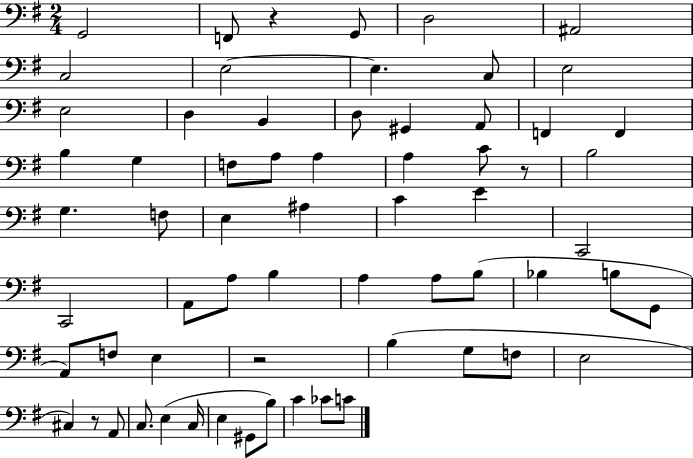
{
  \clef bass
  \numericTimeSignature
  \time 2/4
  \key g \major
  g,2 | f,8 r4 g,8 | d2 | ais,2 | \break c2 | e2~ | e4. c8 | e2 | \break e2 | d4 b,4 | d8 gis,4 a,8 | f,4 f,4 | \break b4 g4 | f8 a8 a4 | a4 c'8 r8 | b2 | \break g4. f8 | e4 ais4 | c'4 e'4 | c,2 | \break c,2 | a,8 a8 b4 | a4 a8 b8( | bes4 b8 g,8 | \break a,8) f8 e4 | r2 | b4( g8 f8 | e2 | \break cis4) r8 a,8 | c8. e4( c16 | e4 gis,8 b8) | c'4 ces'8 c'8 | \break \bar "|."
}